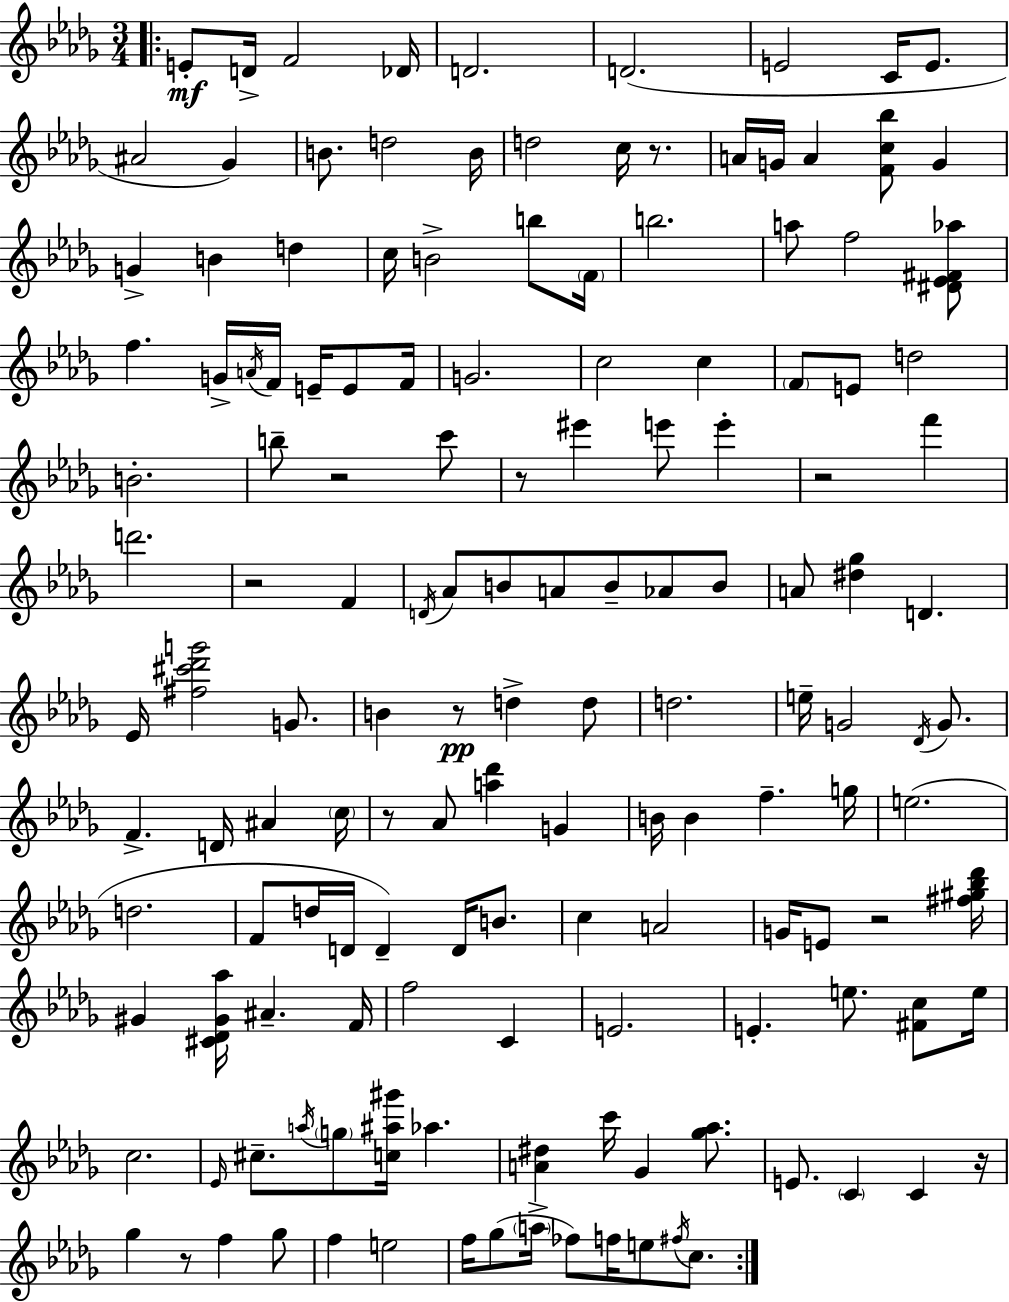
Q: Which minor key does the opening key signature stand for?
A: Bb minor